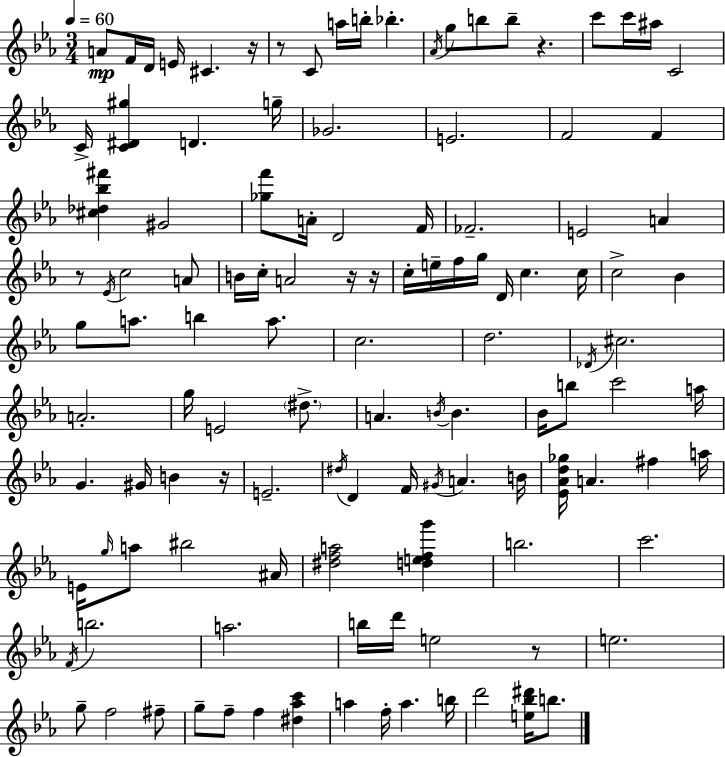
{
  \clef treble
  \numericTimeSignature
  \time 3/4
  \key c \minor
  \tempo 4 = 60
  a'8\mp f'16 d'16 e'16 cis'4. r16 | r8 c'8 a''16 b''16-. bes''4.-. | \acciaccatura { aes'16 } g''8 b''8 b''8-- r4. | c'''8 c'''16 ais''16 c'2 | \break c'16-> <c' dis' gis''>4 d'4. g''16-- | ges'2. | e'2. | f'2 f'4 | \break <cis'' des'' bes'' fis'''>4 gis'2 | <ges'' f'''>8 a'16-. d'2 f'16 | fes'2.-- | e'2 a'4 | \break r8 \acciaccatura { ees'16 } c''2 a'8 | b'16 c''16-. a'2 r16 r16 | c''16-. e''16-- f''16 g''16 d'16 c''4. c''16 | c''2-> bes'4 | \break g''8 a''8. b''4 a''8. | c''2. | d''2. | \acciaccatura { des'16 } cis''2. | \break a'2.-. | g''16 e'2 \parenthesize dis''8.-> | a'4. \acciaccatura { b'16 } b'4. | bes'16 b''8 c'''2 a''16 | \break g'4. gis'16 b'4 r16 | e'2.-- | \acciaccatura { dis''16 } d'4 f'16 \acciaccatura { gis'16 } a'4. b'16 | <ees' aes' d'' ges''>16 a'4. fis''4 a''16 | \break e'16 \grace { g''16 } a''8 bis''2 ais'16 | <dis'' f'' a''>2 <d'' e'' f'' g'''>4 | b''2. | c'''2. | \break \acciaccatura { f'16 } b''2. | a''2. | b''16 d'''16 e''2 r8 | e''2. | \break g''8-- f''2 fis''8-- | g''8-- f''8-- f''4 <dis'' aes'' c'''>4 | a''4 f''16-. a''4. b''16 | d'''2 <e'' bes'' dis'''>16 b''8. | \break \bar "|."
}